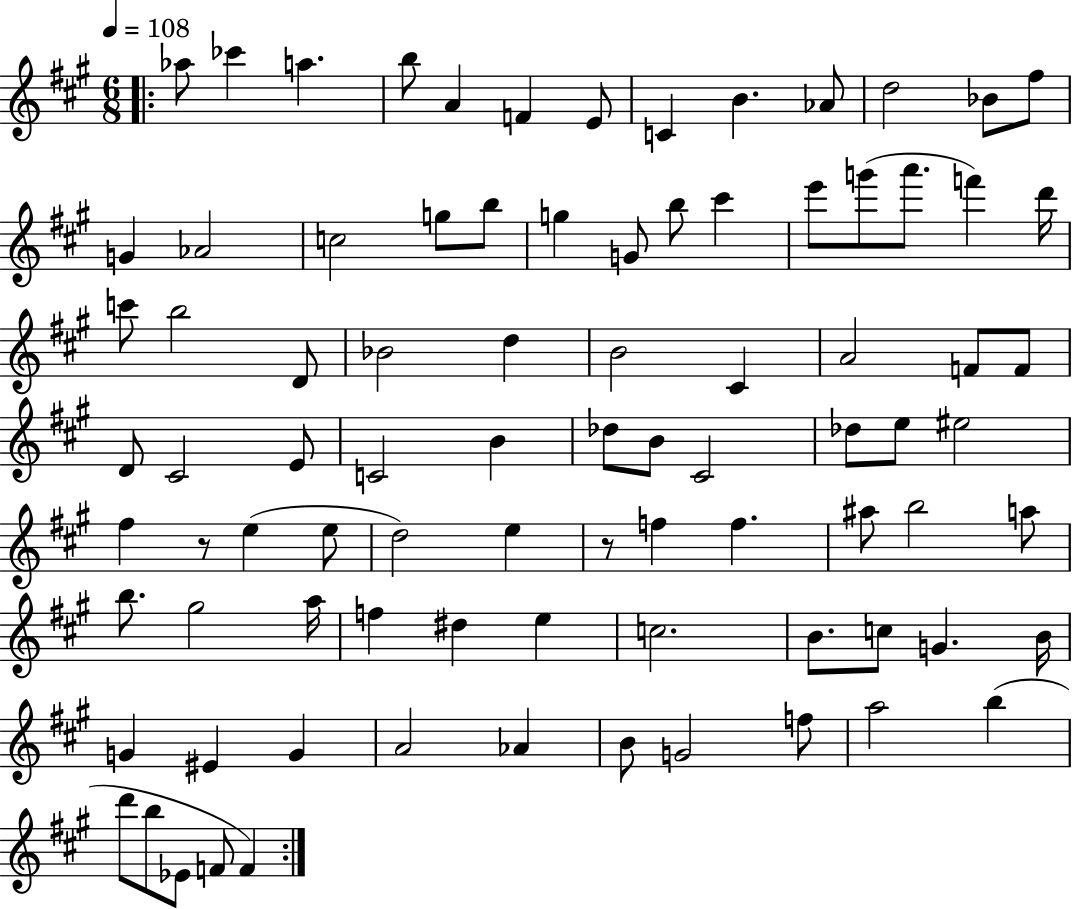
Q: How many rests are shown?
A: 2